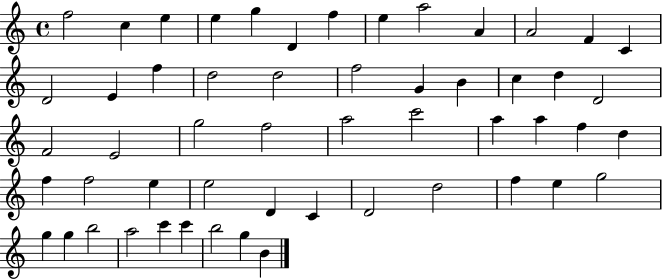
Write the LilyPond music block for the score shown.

{
  \clef treble
  \time 4/4
  \defaultTimeSignature
  \key c \major
  f''2 c''4 e''4 | e''4 g''4 d'4 f''4 | e''4 a''2 a'4 | a'2 f'4 c'4 | \break d'2 e'4 f''4 | d''2 d''2 | f''2 g'4 b'4 | c''4 d''4 d'2 | \break f'2 e'2 | g''2 f''2 | a''2 c'''2 | a''4 a''4 f''4 d''4 | \break f''4 f''2 e''4 | e''2 d'4 c'4 | d'2 d''2 | f''4 e''4 g''2 | \break g''4 g''4 b''2 | a''2 c'''4 c'''4 | b''2 g''4 b'4 | \bar "|."
}